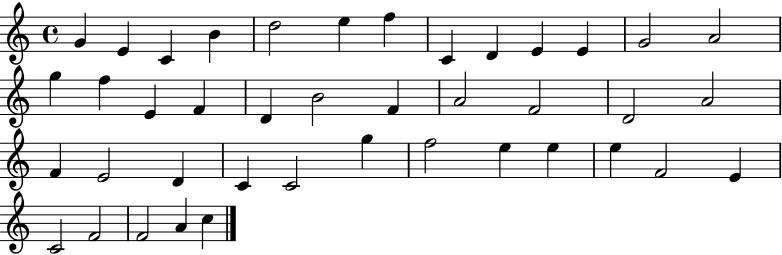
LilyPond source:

{
  \clef treble
  \time 4/4
  \defaultTimeSignature
  \key c \major
  g'4 e'4 c'4 b'4 | d''2 e''4 f''4 | c'4 d'4 e'4 e'4 | g'2 a'2 | \break g''4 f''4 e'4 f'4 | d'4 b'2 f'4 | a'2 f'2 | d'2 a'2 | \break f'4 e'2 d'4 | c'4 c'2 g''4 | f''2 e''4 e''4 | e''4 f'2 e'4 | \break c'2 f'2 | f'2 a'4 c''4 | \bar "|."
}